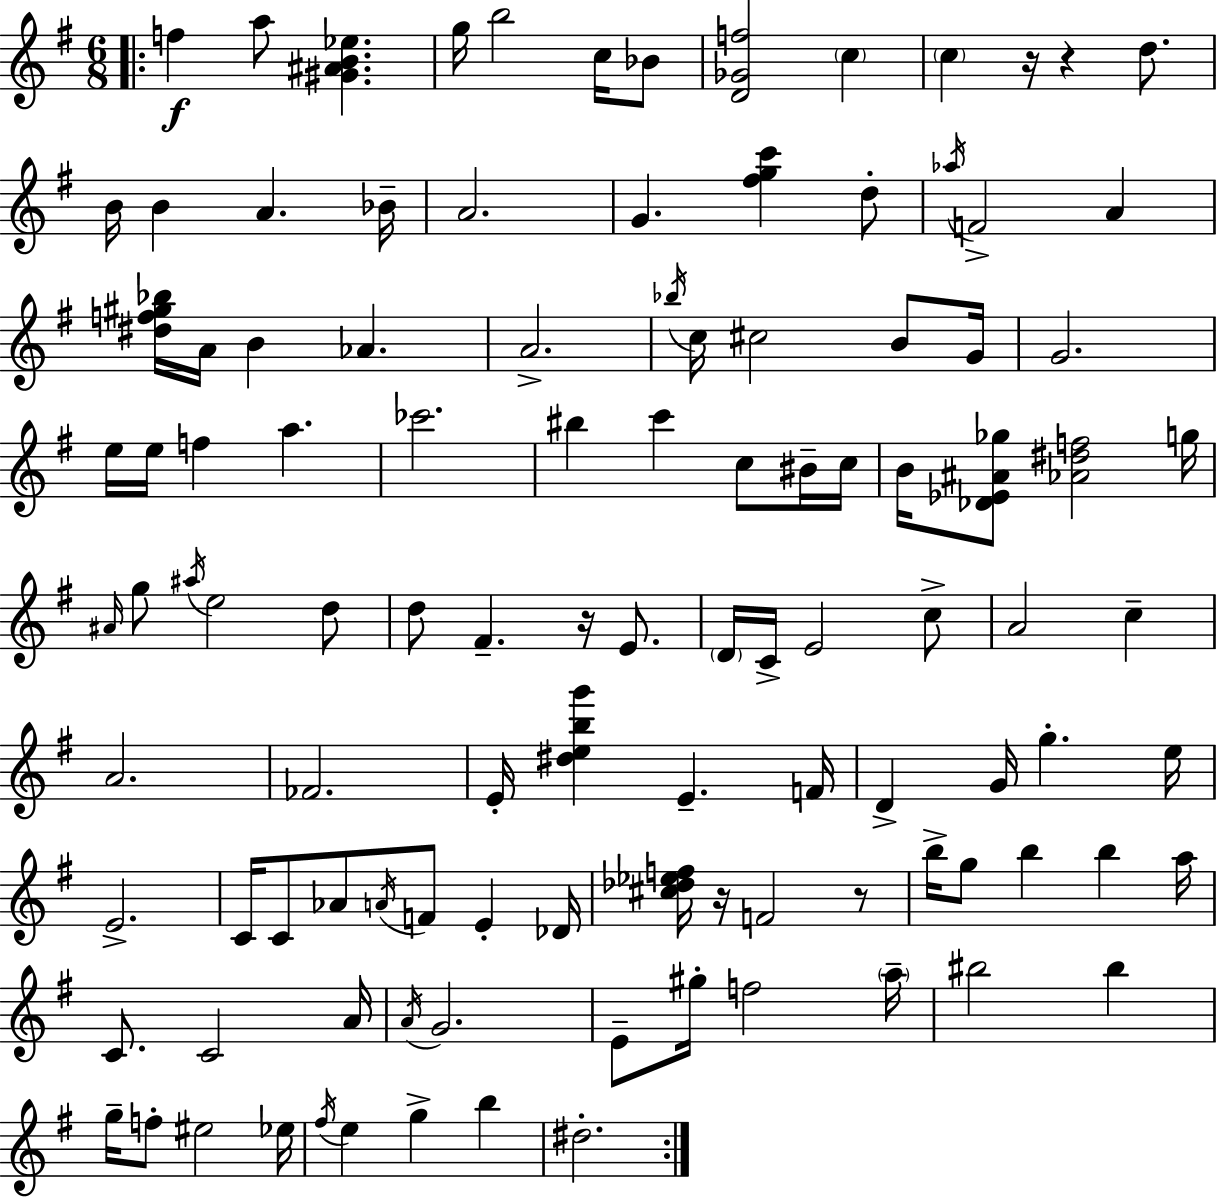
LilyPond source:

{
  \clef treble
  \numericTimeSignature
  \time 6/8
  \key g \major
  \repeat volta 2 { \bar ".|:" f''4\f a''8 <gis' ais' b' ees''>4. | g''16 b''2 c''16 bes'8 | <d' ges' f''>2 \parenthesize c''4 | \parenthesize c''4 r16 r4 d''8. | \break b'16 b'4 a'4. bes'16-- | a'2. | g'4. <fis'' g'' c'''>4 d''8-. | \acciaccatura { aes''16 } f'2-> a'4 | \break <dis'' f'' gis'' bes''>16 a'16 b'4 aes'4. | a'2.-> | \acciaccatura { bes''16 } c''16 cis''2 b'8 g'16 | g'2. | \break e''16 e''16 f''4 a''4. | ces'''2. | bis''4 c'''4 c''8 bis'16-- c''16 | b'16 <des' ees' ais' ges''>8 <aes' dis'' f''>2 g''16 | \break \grace { ais'16 } g''8 \acciaccatura { ais''16 } e''2 d''8 | d''8 fis'4.-- r16 e'8. | \parenthesize d'16 c'16-> e'2 c''8-> | a'2 c''4-- | \break a'2. | fes'2. | e'16-. <dis'' e'' b'' g'''>4 e'4.-- f'16 | d'4-> g'16 g''4.-. e''16 | \break e'2.-> | c'16 c'8 aes'8 \acciaccatura { a'16 } f'8 e'4-. des'16 | <cis'' des'' ees'' f''>16 r16 f'2 r8 | b''16-> g''8 b''4 b''4 a''16 | \break c'8. c'2 a'16 | \acciaccatura { a'16 } g'2. | e'8-- gis''16-. f''2 \parenthesize a''16-- | bis''2 bis''4 | \break g''16-- f''8-. eis''2 ees''16 | \acciaccatura { fis''16 } e''4 g''4-> b''4 | dis''2.-. | }
}